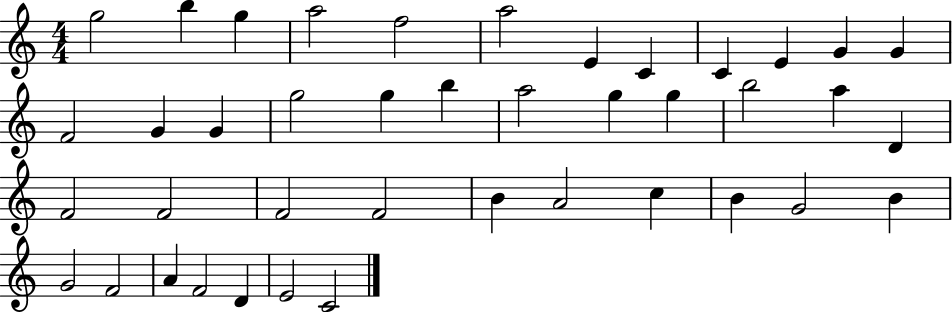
X:1
T:
M:4/4
L:1/8
K:C
g4 b2 g2 | a4 f4 | a4 E2 C2 | C2 E2 G2 G2 |
F4 G2 G2 | g4 g2 b2 | a4 g2 g2 | b4 a2 D2 |
F4 F4 | F4 F4 | B2 A4 c2 | B2 G4 B2 |
G4 F4 | A2 F4 D2 | E4 C4 |]